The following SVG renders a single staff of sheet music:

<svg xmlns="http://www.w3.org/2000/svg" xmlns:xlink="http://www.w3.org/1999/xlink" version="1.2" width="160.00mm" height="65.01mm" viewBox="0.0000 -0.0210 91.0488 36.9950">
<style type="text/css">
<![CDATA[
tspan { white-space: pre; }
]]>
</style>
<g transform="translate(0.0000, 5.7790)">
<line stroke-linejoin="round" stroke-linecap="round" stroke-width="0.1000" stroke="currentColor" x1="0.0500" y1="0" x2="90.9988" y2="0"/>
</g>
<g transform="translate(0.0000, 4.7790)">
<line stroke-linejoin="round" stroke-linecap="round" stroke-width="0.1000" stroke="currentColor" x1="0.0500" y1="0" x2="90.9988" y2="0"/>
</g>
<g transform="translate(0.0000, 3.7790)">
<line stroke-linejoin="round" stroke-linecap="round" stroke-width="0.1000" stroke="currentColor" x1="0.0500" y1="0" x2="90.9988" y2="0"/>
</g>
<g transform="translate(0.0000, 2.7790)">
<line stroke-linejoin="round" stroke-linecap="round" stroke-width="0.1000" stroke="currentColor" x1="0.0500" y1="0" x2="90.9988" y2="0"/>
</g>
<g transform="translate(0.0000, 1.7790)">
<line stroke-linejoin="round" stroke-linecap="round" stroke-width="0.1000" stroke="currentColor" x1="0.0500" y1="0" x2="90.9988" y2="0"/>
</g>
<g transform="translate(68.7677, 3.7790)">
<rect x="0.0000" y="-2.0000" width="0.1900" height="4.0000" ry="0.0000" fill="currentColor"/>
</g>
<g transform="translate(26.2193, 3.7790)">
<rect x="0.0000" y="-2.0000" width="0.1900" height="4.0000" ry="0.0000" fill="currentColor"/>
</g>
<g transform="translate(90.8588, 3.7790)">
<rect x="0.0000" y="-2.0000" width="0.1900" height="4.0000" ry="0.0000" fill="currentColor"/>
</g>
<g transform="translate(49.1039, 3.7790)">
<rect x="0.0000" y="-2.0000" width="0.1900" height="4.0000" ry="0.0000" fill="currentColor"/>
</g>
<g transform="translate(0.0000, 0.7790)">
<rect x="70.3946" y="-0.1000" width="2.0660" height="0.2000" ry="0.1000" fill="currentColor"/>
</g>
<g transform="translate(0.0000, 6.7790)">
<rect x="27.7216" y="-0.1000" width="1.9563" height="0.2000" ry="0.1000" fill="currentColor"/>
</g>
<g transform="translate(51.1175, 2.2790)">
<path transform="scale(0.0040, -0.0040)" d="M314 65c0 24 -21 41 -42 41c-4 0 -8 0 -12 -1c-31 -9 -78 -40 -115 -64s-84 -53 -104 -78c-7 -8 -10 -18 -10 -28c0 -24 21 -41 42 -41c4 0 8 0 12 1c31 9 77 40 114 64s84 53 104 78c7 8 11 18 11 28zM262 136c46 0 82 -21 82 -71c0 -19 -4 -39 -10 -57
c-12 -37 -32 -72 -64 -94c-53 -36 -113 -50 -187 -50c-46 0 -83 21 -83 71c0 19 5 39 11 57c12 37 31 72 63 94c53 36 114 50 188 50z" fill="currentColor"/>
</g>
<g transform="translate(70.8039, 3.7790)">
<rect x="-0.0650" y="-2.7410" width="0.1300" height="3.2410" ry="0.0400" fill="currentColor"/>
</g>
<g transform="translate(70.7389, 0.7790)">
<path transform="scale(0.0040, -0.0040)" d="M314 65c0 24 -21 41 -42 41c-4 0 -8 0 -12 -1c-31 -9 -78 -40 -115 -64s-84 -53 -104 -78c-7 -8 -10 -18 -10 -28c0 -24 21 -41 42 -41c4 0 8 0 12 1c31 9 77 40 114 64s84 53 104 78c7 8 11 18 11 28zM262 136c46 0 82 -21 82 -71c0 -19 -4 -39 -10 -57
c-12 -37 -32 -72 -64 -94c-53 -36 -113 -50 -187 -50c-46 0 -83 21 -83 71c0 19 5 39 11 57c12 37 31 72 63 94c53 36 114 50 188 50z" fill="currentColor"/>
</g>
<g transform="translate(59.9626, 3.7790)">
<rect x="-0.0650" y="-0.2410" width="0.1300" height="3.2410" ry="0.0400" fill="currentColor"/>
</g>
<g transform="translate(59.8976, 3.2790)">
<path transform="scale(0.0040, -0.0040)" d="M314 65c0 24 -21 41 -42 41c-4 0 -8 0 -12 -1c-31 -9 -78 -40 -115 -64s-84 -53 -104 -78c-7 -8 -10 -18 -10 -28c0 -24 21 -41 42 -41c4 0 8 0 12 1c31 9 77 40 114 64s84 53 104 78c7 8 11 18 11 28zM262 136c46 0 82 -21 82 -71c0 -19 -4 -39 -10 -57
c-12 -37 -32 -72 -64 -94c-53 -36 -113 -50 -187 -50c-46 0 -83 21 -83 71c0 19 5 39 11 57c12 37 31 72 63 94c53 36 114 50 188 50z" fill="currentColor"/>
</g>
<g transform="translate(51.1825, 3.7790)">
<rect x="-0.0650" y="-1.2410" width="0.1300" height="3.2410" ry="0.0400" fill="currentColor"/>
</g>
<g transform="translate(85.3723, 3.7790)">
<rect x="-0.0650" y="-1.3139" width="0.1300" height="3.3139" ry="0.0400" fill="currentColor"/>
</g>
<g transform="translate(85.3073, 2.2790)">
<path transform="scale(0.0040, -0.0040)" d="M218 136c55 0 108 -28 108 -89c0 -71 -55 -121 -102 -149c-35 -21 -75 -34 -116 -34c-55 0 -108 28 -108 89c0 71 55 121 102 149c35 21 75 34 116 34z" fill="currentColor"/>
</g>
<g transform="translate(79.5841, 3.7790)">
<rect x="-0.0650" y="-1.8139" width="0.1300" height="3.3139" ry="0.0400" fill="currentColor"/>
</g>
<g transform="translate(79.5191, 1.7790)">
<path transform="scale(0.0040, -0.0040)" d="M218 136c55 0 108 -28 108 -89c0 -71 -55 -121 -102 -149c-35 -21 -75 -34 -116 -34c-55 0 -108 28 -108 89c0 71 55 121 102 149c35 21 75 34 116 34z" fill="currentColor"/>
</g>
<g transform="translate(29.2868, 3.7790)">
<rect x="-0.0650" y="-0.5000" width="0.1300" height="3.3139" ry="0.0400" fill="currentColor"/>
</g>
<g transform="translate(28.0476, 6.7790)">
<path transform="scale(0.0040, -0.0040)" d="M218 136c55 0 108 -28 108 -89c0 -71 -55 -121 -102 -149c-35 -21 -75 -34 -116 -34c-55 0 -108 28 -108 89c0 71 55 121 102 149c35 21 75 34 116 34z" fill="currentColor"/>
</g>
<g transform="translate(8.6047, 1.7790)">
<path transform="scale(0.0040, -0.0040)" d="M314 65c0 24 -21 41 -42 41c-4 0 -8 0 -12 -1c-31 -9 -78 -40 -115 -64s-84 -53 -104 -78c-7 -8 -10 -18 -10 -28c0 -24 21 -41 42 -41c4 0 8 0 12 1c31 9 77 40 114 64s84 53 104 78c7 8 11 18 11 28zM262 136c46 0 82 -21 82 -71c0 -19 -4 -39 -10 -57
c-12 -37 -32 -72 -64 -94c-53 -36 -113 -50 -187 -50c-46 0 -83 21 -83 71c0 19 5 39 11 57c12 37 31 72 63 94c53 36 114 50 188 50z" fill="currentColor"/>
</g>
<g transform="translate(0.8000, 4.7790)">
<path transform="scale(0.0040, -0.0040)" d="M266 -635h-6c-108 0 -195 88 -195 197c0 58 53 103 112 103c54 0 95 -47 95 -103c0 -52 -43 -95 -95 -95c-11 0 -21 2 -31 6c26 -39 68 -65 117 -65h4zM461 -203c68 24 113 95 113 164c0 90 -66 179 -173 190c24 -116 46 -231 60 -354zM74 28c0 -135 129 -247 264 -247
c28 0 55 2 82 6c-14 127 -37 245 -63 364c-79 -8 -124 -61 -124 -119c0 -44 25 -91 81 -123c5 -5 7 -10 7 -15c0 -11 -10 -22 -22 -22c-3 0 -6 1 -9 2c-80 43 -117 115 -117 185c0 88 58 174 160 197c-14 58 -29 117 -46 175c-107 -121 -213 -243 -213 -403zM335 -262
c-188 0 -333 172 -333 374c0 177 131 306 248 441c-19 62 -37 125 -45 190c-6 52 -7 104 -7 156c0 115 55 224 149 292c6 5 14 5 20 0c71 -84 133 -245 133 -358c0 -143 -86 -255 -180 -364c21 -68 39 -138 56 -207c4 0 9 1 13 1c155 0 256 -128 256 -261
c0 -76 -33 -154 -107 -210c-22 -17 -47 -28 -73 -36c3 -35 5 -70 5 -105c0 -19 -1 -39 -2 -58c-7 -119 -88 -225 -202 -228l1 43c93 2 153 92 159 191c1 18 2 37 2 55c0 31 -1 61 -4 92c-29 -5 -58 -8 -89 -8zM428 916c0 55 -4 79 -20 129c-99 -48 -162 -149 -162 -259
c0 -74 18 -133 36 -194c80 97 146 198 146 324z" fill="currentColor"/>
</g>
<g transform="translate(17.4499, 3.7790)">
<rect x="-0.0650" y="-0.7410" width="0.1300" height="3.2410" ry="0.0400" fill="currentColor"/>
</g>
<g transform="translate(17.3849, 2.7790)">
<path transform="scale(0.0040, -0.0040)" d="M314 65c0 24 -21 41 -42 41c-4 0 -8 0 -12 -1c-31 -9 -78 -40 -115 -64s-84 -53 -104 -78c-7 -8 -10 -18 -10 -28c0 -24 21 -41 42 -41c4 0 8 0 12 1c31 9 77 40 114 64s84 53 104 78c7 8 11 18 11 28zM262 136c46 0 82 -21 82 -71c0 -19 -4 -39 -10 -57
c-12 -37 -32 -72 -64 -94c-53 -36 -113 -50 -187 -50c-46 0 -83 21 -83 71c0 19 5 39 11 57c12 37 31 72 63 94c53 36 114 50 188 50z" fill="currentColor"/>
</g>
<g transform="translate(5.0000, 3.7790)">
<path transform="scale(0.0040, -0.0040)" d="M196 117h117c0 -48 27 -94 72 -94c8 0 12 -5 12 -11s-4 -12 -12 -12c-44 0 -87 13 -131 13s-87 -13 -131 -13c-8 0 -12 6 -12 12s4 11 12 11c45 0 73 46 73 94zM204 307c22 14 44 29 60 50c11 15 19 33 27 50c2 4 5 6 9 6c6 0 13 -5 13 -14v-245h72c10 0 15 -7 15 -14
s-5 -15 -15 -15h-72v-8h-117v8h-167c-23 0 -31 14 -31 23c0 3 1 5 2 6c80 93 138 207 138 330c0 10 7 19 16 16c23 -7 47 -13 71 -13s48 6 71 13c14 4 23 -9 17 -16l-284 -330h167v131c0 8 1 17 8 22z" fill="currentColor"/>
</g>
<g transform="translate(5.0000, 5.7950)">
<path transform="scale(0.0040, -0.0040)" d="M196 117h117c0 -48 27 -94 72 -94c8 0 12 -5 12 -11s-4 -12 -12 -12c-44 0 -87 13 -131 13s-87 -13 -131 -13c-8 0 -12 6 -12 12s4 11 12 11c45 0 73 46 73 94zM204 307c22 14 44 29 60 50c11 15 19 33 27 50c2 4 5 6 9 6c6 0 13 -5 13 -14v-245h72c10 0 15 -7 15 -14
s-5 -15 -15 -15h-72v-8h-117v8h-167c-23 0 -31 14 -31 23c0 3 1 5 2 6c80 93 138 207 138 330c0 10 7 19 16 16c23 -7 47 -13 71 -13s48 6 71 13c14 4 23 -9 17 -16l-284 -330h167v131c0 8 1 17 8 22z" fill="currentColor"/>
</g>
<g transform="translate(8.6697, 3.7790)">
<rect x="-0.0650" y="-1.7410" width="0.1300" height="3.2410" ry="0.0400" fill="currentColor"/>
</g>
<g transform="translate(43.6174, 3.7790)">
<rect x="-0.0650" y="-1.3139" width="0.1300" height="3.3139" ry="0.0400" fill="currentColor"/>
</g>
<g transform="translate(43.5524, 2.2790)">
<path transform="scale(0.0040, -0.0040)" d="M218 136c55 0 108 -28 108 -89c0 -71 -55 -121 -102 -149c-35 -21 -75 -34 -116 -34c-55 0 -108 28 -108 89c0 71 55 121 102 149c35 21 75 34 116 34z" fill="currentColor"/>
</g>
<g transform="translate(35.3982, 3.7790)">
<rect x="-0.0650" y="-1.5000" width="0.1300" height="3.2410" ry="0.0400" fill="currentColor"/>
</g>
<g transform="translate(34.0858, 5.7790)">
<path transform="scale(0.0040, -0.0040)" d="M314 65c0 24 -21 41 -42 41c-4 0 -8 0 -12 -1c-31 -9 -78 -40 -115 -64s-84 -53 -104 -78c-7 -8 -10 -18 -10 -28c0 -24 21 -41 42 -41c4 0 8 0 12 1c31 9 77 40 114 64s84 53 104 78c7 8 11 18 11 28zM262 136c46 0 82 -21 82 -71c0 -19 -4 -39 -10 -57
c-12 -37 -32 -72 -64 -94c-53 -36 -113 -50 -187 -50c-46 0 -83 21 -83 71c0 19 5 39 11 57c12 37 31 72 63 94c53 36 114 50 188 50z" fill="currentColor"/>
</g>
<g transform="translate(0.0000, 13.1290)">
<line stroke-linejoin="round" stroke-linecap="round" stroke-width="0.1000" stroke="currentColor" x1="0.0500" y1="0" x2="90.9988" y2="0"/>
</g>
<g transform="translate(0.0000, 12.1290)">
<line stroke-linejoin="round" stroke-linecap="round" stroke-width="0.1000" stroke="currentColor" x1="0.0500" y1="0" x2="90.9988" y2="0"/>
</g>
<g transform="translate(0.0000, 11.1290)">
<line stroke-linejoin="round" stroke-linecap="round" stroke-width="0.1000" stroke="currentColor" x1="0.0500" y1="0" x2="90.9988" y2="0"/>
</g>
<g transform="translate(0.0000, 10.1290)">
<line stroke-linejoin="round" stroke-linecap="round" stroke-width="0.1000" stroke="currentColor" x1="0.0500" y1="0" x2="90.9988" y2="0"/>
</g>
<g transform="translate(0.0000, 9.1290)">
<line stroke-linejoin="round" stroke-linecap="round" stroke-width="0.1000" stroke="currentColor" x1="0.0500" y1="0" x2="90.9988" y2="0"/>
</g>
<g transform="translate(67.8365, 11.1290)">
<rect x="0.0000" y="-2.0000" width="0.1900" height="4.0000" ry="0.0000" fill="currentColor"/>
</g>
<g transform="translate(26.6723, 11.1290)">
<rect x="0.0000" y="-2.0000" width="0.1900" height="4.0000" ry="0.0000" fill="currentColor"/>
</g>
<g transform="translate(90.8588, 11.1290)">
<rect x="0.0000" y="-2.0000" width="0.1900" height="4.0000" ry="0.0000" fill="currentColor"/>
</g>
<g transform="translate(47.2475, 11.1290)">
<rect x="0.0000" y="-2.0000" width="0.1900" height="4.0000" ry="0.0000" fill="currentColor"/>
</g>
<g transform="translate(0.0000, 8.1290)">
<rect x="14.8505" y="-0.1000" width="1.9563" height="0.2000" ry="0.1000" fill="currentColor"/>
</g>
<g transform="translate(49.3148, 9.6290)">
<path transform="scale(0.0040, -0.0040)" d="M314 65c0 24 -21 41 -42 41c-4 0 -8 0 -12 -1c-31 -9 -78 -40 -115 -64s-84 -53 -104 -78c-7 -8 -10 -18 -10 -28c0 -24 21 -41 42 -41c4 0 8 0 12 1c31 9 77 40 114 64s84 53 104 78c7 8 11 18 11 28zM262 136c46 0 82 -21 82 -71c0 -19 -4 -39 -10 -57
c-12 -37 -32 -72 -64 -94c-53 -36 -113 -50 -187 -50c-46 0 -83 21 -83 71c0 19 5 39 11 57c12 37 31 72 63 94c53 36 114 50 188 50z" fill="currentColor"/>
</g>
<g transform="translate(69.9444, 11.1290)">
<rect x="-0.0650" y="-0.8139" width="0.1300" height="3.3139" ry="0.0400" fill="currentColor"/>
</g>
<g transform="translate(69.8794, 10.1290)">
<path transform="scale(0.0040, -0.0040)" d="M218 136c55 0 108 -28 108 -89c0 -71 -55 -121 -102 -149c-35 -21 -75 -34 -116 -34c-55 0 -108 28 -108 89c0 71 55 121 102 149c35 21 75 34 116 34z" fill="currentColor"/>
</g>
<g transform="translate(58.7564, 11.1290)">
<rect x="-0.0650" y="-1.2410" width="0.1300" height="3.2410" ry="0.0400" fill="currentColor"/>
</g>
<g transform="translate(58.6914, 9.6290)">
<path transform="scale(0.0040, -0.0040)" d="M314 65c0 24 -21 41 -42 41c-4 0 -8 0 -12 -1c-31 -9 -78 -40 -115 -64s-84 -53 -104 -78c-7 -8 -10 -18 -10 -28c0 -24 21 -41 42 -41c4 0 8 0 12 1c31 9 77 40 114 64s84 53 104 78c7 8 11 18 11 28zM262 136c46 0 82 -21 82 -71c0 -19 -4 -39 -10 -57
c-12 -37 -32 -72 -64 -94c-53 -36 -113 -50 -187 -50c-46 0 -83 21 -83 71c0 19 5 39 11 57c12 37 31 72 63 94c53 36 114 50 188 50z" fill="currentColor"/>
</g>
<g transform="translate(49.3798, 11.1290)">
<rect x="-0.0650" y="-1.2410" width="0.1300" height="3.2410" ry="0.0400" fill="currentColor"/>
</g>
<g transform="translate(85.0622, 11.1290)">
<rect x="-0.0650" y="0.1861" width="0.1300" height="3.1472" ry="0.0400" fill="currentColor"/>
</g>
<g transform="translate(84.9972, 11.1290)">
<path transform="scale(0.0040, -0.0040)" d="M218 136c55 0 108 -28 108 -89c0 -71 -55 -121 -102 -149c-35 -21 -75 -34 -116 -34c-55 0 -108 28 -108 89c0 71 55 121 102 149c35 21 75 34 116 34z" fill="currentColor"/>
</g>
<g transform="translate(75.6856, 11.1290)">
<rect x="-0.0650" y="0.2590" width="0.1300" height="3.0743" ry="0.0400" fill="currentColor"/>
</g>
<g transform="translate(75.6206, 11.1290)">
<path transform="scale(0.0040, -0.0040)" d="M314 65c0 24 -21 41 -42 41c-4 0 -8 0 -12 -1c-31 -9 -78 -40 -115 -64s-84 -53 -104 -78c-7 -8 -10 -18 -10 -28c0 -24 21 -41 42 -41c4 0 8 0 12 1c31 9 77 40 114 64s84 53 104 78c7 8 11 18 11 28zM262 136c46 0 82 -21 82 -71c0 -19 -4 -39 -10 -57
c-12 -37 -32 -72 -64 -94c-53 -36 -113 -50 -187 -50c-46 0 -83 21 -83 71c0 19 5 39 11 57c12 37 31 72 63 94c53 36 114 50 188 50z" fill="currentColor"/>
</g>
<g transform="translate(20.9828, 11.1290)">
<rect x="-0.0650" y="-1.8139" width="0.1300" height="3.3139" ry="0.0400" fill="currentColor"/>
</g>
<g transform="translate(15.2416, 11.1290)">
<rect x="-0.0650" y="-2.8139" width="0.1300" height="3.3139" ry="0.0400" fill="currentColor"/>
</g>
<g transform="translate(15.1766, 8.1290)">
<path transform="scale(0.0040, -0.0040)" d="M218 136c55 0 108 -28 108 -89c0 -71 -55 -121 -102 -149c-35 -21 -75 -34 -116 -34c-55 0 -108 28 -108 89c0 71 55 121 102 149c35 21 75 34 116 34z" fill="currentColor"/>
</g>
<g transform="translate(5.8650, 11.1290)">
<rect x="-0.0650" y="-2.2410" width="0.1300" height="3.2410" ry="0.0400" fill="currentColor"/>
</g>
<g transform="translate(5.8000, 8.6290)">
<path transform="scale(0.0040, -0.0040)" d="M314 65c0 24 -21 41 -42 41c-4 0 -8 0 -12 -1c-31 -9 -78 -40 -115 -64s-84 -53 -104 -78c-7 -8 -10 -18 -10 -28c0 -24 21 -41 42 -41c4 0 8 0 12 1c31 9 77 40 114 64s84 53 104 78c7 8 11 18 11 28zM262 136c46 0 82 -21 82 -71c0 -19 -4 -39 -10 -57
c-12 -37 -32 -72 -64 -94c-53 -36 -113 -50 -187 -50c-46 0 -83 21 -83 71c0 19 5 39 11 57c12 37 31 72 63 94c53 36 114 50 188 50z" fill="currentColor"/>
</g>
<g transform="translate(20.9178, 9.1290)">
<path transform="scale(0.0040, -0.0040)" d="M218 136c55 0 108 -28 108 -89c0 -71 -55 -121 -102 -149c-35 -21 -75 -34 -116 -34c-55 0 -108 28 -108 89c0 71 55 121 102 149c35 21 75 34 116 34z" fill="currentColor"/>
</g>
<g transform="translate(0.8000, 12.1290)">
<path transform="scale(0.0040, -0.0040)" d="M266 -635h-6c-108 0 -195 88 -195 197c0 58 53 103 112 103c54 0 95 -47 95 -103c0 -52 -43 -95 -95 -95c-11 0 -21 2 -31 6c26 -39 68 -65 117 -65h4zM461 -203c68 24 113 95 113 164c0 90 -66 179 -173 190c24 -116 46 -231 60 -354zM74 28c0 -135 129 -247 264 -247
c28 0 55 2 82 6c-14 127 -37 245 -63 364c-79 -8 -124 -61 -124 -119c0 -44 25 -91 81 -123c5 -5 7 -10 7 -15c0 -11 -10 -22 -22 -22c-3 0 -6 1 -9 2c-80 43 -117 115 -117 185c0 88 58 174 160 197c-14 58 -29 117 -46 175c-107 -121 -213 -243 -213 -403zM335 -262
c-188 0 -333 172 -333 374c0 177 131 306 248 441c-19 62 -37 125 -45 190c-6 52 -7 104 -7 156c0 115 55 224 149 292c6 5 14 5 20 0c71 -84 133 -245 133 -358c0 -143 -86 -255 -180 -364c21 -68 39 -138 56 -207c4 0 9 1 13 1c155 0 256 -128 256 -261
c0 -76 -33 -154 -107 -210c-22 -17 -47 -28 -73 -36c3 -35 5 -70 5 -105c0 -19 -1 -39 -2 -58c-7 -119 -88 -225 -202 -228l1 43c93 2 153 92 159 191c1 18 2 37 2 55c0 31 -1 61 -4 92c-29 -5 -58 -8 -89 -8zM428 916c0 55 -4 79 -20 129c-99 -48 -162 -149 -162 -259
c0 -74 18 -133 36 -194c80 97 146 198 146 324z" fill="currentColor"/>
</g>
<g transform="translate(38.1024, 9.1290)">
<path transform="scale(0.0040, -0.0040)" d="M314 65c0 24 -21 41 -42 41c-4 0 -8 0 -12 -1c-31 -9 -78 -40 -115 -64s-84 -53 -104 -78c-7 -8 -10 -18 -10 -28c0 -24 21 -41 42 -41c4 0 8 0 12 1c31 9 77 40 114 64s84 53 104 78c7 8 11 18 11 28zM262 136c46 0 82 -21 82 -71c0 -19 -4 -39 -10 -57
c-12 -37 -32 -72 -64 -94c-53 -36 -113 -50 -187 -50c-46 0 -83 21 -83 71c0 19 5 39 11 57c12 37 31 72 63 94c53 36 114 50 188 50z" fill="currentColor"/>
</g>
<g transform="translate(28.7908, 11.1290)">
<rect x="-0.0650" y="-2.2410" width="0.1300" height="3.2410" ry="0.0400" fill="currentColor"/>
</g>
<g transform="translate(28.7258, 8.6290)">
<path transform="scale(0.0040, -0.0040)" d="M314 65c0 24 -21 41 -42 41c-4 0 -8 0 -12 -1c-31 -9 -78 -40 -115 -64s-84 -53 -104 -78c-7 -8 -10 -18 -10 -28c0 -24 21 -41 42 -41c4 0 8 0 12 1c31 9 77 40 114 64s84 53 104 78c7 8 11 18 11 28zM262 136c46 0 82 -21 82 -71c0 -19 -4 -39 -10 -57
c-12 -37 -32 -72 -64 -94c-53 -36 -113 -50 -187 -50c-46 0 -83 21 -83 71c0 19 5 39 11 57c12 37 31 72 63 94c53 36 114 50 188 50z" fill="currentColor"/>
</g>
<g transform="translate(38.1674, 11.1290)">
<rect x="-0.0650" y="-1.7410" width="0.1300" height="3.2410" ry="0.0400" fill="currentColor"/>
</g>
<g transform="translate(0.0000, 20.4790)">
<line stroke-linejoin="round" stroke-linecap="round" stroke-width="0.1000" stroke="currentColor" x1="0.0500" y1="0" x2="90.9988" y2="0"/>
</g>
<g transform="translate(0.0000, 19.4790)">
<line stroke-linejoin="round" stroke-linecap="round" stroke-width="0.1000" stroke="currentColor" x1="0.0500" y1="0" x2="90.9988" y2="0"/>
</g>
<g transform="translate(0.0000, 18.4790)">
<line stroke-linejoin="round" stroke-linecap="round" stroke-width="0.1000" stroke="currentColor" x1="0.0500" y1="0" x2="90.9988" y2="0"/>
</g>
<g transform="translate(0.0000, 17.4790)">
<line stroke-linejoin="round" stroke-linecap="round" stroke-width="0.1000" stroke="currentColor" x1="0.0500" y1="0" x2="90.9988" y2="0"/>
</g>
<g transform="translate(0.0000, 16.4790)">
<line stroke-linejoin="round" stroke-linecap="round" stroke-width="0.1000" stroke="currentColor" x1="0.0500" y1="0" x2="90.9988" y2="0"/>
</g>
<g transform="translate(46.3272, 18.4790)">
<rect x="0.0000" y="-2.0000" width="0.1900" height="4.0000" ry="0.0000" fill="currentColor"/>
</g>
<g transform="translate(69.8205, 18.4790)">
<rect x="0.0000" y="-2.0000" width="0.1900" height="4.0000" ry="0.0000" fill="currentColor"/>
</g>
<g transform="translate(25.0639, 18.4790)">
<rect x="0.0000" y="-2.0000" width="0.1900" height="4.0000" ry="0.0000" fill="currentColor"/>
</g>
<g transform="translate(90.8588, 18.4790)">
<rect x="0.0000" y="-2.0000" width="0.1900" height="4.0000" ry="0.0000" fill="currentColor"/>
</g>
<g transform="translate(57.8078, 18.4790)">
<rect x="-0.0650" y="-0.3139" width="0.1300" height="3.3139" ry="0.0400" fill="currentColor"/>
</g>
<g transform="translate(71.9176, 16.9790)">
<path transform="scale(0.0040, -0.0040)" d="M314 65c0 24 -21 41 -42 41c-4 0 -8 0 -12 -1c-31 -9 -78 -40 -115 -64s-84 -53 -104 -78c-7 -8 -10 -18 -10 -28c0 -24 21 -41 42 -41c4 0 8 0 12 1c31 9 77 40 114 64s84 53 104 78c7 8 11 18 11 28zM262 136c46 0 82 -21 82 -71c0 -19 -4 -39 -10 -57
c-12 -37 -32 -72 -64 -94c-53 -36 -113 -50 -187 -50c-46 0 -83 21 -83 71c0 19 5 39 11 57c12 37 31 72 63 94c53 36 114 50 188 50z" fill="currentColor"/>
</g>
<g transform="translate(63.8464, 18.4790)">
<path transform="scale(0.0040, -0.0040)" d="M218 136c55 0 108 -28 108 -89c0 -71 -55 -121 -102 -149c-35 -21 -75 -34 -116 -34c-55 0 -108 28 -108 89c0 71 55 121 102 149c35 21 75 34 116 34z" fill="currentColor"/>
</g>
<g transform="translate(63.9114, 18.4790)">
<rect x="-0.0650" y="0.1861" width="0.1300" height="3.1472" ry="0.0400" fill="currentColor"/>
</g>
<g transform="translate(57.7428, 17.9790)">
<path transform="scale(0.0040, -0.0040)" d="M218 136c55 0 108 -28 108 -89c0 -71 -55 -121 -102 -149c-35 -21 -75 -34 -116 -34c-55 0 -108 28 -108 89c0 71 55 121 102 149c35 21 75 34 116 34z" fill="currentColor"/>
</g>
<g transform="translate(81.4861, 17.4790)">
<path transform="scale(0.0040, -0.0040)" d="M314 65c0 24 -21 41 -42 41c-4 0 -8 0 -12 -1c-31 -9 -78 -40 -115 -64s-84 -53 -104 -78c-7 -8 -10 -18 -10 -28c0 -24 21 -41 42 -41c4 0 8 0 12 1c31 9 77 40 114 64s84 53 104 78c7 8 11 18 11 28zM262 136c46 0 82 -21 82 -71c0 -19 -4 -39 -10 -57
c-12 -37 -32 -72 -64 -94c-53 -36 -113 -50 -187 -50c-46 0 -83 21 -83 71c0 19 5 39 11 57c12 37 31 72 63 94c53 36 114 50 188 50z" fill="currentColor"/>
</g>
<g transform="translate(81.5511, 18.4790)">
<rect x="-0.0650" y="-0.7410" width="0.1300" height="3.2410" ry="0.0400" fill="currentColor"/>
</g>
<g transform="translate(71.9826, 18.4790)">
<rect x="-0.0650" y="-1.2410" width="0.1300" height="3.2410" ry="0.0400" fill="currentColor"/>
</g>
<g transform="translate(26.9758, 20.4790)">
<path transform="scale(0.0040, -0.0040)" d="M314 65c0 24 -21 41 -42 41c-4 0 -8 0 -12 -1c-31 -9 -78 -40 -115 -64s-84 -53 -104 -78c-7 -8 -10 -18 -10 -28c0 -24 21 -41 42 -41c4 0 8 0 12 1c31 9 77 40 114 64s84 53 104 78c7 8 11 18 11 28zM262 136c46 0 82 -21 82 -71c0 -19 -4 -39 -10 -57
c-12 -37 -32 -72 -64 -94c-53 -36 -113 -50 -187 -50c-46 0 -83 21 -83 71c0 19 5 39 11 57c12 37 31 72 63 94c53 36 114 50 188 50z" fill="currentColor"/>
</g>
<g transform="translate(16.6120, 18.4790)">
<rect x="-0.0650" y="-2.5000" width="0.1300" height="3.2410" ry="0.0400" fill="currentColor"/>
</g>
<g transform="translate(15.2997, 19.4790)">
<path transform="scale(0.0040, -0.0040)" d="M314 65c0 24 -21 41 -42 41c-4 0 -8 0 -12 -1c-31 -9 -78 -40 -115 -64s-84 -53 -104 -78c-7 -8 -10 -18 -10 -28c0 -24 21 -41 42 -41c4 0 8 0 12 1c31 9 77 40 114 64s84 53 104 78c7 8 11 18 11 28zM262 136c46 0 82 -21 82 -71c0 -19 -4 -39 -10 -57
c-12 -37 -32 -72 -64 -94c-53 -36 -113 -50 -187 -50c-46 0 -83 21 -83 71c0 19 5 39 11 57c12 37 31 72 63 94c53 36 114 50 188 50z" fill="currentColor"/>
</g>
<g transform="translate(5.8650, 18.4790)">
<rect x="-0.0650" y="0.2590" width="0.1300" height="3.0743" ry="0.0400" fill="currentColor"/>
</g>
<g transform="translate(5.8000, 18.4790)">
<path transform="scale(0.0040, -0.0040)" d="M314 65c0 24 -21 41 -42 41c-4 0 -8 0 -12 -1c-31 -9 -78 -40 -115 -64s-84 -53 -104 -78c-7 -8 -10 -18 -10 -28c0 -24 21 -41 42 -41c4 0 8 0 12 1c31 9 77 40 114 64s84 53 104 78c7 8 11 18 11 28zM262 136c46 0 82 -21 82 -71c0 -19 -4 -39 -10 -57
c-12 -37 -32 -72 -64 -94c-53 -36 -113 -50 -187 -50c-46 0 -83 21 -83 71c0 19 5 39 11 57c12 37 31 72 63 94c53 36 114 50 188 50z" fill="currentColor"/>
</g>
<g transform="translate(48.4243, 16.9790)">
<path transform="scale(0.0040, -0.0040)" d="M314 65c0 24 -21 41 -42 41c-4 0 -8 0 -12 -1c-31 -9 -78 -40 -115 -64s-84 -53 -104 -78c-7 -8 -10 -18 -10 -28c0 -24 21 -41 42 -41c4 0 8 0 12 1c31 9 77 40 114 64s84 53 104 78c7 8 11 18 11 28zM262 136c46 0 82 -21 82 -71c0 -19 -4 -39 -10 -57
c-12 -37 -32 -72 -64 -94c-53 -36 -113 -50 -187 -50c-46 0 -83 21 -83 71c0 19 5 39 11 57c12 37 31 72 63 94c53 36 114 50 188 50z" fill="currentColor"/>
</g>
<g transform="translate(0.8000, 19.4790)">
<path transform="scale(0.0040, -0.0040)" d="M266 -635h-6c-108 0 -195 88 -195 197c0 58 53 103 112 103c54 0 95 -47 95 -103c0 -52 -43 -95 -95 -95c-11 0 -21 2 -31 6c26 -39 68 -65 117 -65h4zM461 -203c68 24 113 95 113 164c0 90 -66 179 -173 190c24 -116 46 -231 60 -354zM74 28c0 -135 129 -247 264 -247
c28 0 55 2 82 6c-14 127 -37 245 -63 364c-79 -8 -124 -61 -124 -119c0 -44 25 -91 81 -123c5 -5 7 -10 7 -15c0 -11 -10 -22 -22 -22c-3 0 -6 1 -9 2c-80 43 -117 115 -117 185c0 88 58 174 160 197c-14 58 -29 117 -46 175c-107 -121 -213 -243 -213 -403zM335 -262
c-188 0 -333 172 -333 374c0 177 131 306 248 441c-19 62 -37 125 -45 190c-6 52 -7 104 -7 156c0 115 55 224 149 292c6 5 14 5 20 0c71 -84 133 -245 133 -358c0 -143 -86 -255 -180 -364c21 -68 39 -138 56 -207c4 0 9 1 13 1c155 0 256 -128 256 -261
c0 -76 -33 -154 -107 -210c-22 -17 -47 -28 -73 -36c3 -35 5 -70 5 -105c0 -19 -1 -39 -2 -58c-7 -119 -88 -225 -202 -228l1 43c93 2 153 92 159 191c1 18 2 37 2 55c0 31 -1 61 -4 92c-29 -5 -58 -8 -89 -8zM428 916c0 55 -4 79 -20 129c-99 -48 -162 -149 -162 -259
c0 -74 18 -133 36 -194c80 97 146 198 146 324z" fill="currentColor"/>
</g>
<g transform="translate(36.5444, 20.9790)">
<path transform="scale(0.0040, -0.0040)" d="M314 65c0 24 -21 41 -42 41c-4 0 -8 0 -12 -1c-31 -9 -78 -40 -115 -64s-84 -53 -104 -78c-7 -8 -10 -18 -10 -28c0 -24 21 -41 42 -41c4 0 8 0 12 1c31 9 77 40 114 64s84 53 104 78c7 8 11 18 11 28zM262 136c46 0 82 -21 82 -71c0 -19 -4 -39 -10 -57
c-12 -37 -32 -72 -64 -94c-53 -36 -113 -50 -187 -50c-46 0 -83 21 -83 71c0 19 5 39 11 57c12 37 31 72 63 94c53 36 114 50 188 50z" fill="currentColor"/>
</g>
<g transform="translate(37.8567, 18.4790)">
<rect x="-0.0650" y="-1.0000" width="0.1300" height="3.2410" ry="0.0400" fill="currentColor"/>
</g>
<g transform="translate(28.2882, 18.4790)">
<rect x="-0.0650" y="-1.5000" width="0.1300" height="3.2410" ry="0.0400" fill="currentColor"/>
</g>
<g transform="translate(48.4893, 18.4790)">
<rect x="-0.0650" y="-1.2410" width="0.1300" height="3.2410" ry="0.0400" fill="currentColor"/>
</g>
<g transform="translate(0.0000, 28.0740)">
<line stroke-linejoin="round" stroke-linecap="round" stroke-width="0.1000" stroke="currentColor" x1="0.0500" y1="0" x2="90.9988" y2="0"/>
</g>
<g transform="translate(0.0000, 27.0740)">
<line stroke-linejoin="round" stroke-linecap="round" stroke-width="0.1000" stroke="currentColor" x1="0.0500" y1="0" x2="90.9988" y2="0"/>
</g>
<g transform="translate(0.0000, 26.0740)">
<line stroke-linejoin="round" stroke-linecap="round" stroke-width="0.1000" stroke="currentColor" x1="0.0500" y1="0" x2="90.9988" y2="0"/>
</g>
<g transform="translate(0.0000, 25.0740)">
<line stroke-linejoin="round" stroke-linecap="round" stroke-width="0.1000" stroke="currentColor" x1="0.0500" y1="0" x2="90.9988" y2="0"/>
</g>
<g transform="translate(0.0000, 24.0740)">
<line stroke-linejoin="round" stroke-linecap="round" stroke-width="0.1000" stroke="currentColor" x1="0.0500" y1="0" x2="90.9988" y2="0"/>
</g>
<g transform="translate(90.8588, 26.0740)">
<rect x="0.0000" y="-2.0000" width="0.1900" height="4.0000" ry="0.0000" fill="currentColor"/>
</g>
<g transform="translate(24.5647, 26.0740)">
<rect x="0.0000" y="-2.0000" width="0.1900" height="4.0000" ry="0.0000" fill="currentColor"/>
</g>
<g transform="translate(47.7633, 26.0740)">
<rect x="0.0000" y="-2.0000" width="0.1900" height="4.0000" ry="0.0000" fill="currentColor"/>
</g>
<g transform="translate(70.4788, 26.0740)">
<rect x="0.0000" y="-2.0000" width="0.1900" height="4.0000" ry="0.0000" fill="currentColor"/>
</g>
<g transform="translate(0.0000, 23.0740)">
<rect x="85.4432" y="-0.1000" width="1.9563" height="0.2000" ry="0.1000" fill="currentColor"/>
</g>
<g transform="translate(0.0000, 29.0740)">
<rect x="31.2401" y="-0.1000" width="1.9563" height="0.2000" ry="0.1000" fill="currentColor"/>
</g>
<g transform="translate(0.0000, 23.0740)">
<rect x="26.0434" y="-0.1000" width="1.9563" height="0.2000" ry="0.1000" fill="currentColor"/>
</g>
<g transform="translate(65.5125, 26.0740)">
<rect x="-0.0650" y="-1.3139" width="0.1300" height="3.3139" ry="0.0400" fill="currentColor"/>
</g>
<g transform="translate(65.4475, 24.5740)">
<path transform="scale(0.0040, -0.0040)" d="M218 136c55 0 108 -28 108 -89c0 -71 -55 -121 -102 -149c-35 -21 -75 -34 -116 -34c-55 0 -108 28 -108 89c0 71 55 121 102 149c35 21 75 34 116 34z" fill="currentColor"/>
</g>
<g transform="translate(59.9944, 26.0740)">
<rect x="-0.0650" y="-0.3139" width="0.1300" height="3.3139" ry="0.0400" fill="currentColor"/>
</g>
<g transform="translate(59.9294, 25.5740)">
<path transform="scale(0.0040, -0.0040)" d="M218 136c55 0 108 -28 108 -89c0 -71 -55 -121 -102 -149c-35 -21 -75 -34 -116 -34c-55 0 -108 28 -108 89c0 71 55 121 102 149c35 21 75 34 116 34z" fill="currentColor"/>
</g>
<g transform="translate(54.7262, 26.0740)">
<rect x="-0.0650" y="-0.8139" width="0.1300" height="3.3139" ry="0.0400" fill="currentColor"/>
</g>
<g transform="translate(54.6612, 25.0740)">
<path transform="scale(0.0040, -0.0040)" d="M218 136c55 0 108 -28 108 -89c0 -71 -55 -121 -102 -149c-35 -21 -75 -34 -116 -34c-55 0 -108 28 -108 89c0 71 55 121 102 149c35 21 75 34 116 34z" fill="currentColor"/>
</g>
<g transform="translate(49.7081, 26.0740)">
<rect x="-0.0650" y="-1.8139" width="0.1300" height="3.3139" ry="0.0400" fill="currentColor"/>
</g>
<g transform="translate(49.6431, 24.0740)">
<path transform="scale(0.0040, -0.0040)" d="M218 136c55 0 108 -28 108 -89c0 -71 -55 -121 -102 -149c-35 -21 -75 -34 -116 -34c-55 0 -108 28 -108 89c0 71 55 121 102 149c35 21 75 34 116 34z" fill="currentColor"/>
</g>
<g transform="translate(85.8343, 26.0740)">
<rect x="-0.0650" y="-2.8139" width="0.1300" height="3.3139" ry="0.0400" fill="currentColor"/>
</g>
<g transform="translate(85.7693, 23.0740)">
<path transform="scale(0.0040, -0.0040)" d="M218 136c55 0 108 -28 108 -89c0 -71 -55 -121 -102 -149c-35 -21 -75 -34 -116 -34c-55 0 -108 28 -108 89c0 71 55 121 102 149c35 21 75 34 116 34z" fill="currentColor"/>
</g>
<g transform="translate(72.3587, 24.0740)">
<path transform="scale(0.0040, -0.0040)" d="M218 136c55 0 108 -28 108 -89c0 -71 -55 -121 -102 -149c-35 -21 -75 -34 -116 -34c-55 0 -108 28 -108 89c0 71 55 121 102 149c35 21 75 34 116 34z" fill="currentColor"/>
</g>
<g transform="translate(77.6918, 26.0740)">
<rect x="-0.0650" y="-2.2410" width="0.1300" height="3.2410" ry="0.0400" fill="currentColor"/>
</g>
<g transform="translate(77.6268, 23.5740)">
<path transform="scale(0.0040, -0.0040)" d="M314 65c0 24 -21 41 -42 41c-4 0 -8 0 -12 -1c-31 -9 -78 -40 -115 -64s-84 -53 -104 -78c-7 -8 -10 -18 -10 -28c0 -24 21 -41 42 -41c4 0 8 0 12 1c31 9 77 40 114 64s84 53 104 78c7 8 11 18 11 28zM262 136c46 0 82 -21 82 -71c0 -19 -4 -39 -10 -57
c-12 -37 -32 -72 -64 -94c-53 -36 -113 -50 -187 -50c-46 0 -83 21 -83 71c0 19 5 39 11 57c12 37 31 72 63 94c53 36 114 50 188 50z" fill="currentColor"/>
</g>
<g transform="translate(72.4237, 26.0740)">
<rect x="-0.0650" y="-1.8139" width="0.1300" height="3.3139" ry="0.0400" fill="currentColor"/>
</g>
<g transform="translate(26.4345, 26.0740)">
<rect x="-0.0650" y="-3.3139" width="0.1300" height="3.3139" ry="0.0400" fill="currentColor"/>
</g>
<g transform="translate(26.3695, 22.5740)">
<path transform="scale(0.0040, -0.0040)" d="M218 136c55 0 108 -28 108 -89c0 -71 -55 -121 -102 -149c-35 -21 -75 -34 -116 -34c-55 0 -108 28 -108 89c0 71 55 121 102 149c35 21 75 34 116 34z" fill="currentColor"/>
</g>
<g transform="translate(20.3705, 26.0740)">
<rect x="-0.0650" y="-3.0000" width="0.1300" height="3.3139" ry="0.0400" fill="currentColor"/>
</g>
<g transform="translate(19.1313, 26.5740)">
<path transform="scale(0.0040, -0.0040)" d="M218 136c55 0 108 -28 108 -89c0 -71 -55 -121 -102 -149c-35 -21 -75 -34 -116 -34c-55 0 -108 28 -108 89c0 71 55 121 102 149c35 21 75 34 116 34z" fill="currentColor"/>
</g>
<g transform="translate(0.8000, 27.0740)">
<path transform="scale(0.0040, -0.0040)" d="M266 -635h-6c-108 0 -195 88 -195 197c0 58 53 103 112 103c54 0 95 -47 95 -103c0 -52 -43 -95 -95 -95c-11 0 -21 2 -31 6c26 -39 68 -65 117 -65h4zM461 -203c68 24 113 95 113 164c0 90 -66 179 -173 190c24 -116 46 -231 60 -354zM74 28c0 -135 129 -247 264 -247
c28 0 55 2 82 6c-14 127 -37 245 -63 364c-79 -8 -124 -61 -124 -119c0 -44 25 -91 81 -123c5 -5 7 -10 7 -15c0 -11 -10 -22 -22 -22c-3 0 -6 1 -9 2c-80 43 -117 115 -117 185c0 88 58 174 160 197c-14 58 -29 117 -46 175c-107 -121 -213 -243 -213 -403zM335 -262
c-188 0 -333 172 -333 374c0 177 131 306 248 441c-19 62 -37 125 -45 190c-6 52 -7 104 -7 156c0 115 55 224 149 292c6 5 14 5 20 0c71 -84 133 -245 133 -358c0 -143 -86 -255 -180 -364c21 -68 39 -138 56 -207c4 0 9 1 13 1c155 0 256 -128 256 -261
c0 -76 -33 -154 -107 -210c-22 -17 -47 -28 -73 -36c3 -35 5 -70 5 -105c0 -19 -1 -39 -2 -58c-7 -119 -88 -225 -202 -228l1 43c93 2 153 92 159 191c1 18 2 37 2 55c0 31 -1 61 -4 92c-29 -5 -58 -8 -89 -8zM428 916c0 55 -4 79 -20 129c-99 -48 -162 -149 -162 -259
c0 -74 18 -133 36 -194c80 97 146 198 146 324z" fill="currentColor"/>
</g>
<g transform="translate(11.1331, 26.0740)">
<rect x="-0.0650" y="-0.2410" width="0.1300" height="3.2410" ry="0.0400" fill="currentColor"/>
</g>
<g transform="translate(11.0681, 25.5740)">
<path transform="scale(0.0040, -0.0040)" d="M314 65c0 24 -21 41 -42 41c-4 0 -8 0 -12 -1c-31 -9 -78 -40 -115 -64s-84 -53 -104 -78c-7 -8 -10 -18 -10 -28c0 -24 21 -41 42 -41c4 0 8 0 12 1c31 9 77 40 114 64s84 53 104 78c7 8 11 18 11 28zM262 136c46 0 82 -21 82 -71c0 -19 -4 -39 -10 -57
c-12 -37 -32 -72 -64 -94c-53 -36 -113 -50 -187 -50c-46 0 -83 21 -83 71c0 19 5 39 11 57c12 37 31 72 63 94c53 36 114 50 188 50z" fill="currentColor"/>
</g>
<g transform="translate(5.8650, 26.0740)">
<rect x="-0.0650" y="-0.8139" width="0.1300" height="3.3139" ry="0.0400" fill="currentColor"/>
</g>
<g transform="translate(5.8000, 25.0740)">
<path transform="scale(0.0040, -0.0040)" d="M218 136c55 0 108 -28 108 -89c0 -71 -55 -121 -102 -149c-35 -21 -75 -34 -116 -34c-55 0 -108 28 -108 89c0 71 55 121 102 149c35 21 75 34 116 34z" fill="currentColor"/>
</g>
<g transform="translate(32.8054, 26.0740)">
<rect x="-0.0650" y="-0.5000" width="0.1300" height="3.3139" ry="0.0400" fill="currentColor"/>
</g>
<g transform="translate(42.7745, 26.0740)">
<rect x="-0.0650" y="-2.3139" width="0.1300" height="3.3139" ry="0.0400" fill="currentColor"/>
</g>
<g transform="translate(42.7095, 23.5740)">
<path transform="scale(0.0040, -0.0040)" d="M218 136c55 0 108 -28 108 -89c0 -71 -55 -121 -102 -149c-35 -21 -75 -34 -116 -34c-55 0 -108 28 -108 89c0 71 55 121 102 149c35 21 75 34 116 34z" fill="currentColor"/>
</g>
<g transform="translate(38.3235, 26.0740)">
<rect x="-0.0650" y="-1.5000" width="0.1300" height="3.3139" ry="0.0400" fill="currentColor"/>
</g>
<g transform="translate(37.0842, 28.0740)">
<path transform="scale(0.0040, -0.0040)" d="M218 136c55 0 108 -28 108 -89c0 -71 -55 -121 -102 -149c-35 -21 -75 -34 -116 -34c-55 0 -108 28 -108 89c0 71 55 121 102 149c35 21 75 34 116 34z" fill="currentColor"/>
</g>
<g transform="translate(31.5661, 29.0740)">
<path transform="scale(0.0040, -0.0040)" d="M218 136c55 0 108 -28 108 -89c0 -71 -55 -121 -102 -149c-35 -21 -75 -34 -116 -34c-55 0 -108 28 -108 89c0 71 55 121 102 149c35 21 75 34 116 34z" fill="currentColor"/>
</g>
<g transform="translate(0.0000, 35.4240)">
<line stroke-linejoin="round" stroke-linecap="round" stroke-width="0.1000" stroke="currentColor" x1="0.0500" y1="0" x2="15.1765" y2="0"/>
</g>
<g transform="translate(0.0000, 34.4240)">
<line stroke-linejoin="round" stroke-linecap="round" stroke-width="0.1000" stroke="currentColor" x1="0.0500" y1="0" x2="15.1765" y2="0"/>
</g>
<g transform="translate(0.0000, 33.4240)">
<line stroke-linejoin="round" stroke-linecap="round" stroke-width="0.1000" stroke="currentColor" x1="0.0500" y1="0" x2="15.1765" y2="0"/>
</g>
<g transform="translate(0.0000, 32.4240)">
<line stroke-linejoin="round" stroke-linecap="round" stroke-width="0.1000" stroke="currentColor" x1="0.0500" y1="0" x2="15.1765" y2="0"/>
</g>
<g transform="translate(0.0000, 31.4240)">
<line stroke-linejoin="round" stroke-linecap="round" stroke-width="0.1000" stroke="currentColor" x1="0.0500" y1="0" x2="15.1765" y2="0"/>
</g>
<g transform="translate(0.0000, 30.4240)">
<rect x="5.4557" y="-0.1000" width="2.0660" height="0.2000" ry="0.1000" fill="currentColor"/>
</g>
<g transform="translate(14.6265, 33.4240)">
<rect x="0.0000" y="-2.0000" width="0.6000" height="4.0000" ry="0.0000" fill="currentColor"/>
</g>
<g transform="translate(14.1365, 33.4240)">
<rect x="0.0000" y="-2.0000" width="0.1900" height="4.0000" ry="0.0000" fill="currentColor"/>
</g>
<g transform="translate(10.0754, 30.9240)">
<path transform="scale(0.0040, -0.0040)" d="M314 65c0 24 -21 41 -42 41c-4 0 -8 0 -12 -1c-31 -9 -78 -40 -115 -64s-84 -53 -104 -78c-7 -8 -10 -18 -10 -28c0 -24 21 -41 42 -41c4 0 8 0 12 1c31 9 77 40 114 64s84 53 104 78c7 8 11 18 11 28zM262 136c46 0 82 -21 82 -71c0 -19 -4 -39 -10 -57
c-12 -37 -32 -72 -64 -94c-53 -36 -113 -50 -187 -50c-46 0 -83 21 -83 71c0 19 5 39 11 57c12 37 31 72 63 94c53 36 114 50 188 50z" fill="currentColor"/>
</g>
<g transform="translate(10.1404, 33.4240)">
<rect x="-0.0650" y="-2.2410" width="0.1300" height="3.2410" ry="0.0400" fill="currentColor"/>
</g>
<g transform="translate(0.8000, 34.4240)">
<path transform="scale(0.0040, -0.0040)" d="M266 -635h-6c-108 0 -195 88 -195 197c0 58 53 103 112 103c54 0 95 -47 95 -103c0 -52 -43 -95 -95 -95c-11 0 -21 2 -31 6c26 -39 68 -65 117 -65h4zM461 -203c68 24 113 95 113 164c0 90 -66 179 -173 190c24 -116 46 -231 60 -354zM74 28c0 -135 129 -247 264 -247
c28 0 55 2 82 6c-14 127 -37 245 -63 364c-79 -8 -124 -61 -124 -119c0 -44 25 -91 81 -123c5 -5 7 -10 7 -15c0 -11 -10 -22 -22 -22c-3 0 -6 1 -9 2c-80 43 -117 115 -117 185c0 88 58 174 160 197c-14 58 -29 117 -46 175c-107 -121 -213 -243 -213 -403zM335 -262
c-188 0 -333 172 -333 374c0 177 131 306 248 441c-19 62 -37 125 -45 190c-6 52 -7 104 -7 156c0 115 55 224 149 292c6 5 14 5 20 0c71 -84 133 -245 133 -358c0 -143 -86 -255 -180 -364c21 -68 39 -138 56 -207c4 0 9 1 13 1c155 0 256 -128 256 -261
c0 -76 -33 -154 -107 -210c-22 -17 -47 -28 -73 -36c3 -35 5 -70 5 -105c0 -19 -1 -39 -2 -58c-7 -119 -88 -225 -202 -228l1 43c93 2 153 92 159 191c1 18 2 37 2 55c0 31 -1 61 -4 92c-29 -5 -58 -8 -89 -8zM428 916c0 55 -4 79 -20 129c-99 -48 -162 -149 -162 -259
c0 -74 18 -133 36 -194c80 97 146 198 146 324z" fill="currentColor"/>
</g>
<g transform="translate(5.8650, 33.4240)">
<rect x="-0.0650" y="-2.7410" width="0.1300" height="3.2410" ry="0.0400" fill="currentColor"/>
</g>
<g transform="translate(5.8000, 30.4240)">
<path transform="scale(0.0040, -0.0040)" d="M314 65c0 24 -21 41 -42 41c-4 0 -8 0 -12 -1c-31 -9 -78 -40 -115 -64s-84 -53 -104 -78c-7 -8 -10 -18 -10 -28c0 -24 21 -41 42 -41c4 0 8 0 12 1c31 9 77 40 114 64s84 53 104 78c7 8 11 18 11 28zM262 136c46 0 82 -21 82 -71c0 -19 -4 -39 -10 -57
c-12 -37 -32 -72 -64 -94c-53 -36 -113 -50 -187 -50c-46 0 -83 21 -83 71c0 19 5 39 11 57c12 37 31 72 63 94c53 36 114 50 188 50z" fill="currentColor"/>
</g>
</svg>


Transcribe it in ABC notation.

X:1
T:
M:4/4
L:1/8
K:C
f4 d4 | C2 E4 e2 | e4 c4 | a4 f2 e2 |
g4 a2 f2 | g4 f4 | e4 e4 | d2 B4 B2 |
B4 G4 | E4 D4 | e4 c2 B2 | e4 d4 |
d2 c4 A2 | b2 C2 E2 g2 | f2 d2 c2 e2 | f2 g4 a2 |
a4 g4 |]